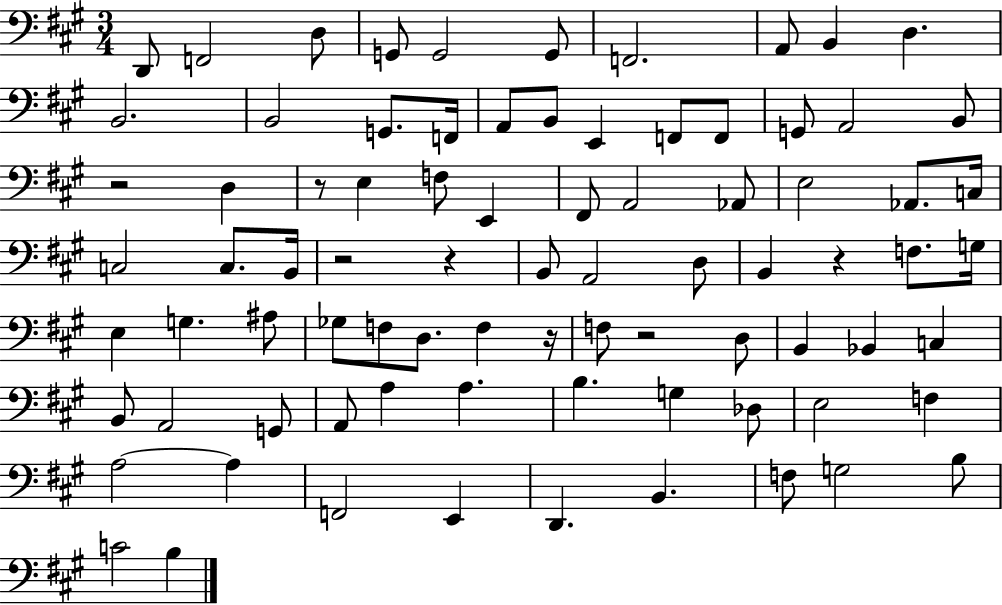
D2/e F2/h D3/e G2/e G2/h G2/e F2/h. A2/e B2/q D3/q. B2/h. B2/h G2/e. F2/s A2/e B2/e E2/q F2/e F2/e G2/e A2/h B2/e R/h D3/q R/e E3/q F3/e E2/q F#2/e A2/h Ab2/e E3/h Ab2/e. C3/s C3/h C3/e. B2/s R/h R/q B2/e A2/h D3/e B2/q R/q F3/e. G3/s E3/q G3/q. A#3/e Gb3/e F3/e D3/e. F3/q R/s F3/e R/h D3/e B2/q Bb2/q C3/q B2/e A2/h G2/e A2/e A3/q A3/q. B3/q. G3/q Db3/e E3/h F3/q A3/h A3/q F2/h E2/q D2/q. B2/q. F3/e G3/h B3/e C4/h B3/q